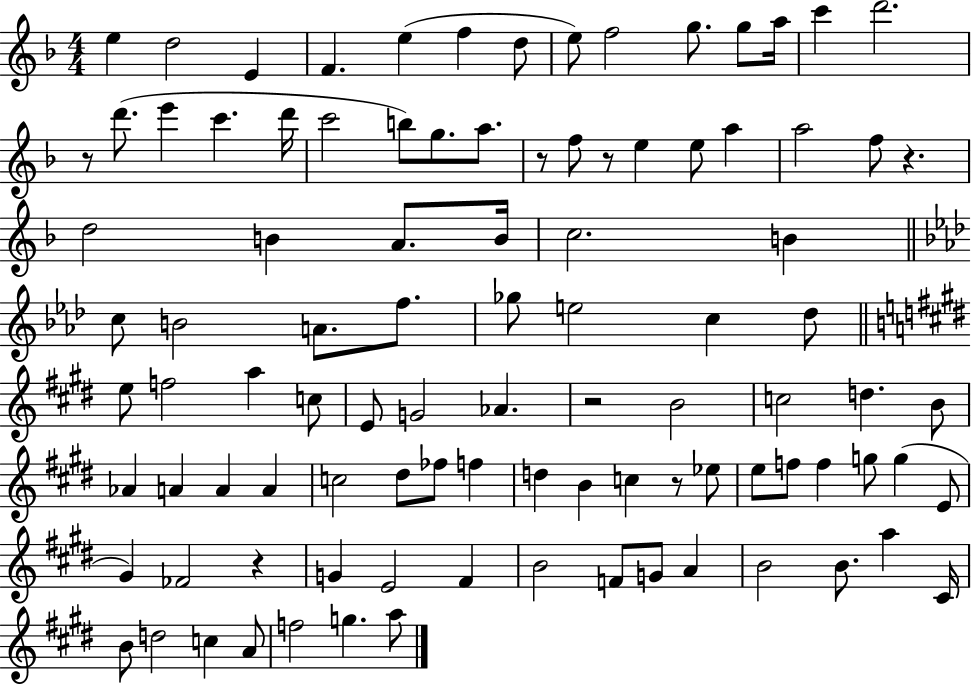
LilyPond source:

{
  \clef treble
  \numericTimeSignature
  \time 4/4
  \key f \major
  e''4 d''2 e'4 | f'4. e''4( f''4 d''8 | e''8) f''2 g''8. g''8 a''16 | c'''4 d'''2. | \break r8 d'''8.( e'''4 c'''4. d'''16 | c'''2 b''8) g''8. a''8. | r8 f''8 r8 e''4 e''8 a''4 | a''2 f''8 r4. | \break d''2 b'4 a'8. b'16 | c''2. b'4 | \bar "||" \break \key f \minor c''8 b'2 a'8. f''8. | ges''8 e''2 c''4 des''8 | \bar "||" \break \key e \major e''8 f''2 a''4 c''8 | e'8 g'2 aes'4. | r2 b'2 | c''2 d''4. b'8 | \break aes'4 a'4 a'4 a'4 | c''2 dis''8 fes''8 f''4 | d''4 b'4 c''4 r8 ees''8 | e''8 f''8 f''4 g''8 g''4( e'8 | \break gis'4) fes'2 r4 | g'4 e'2 fis'4 | b'2 f'8 g'8 a'4 | b'2 b'8. a''4 cis'16 | \break b'8 d''2 c''4 a'8 | f''2 g''4. a''8 | \bar "|."
}